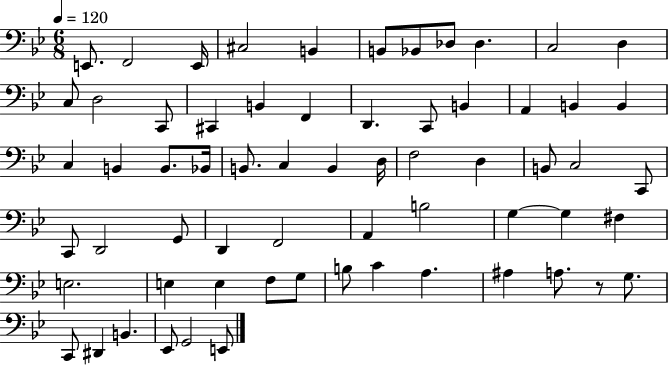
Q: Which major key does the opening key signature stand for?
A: Bb major